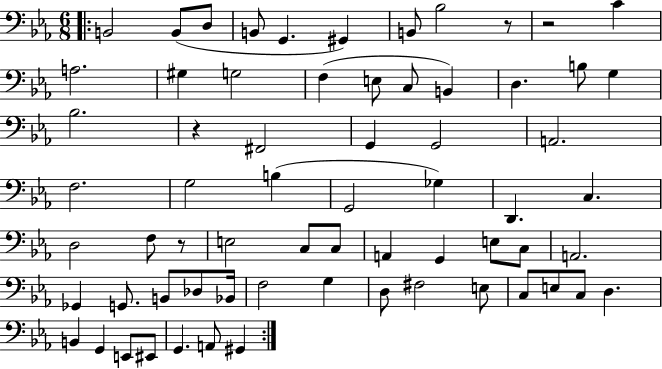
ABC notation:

X:1
T:
M:6/8
L:1/8
K:Eb clef=bass
|: =B,,4 (=B,, D, | =B,, G,,3 ^G,,2) | =B,, _B,4 z | z4 C2 |
=A,6 | ^G,2 =G,4 | (F,2 =E, C, =B,,2) | D,3 =B, G,2 |
B,6 | z2 ^F,,4 | G,,2 G,,4 | =A,,6 |
F,6 | G,4 (=B,2 | G,,4 _G,2) | D,,3 C,3 |
D,4 F, z | =E,4 C, C, | =A,,2 G,,2 =E, C, | =A,,6 |
_G,,2 =G,,3/2 =B,, _D, _B,,/2 | F,4 G,2 | D, ^F,4 =E, | C, =E, C, D,3 |
=B,,2 G,,2 =E,, ^E,, | G,,3 =A,, ^G,,2 :|